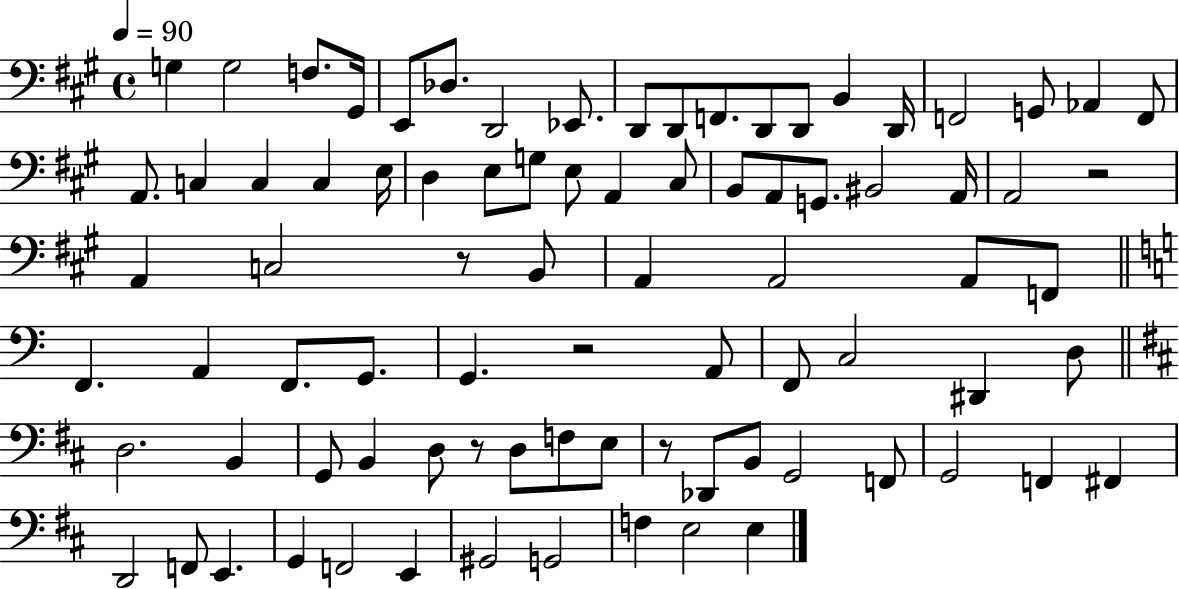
X:1
T:
M:C
L:1/8
Q:1/4=90
K:A clef=bass
=G,2 =G,4 =F,3/2 ^G,,/2 | E,, _D,3/2 =D,,4 _E,,3/2 | D,, D,, =F,,3/2 D,, D,, B,,2 D,,/2 | =F,,4 =G,, _A,,2 =F,, |
A,,3/2 =C,2 =C,2 =C,2 E,/2 | D,2 E, =G, E, A,,2 C, | B,, A,, =G,,3/2 ^B,,4 A,,/2 | A,,4 z4 |
A,,2 =C,4 z B,, | A,,2 A,,4 A,, =F,, ||
K:Am clef=bass
F,,3 A,,2 F,,3/2 G,,3/2 | G,,3 z4 A,, | F,, C,4 ^D,,2 =D, ||
K:D clef=bass
D,6 B,,2 | G,, B,,2 D, z D, =F, E, | z _D,, B,, G,,4 =F,, | G,,4 =F,,2 ^F,,2 |
D,,4 =F,, E,,3 | G,,2 =F,,4 E,,2 | ^G,,4 =G,,4 | =F,2 E,4 E,2 |]